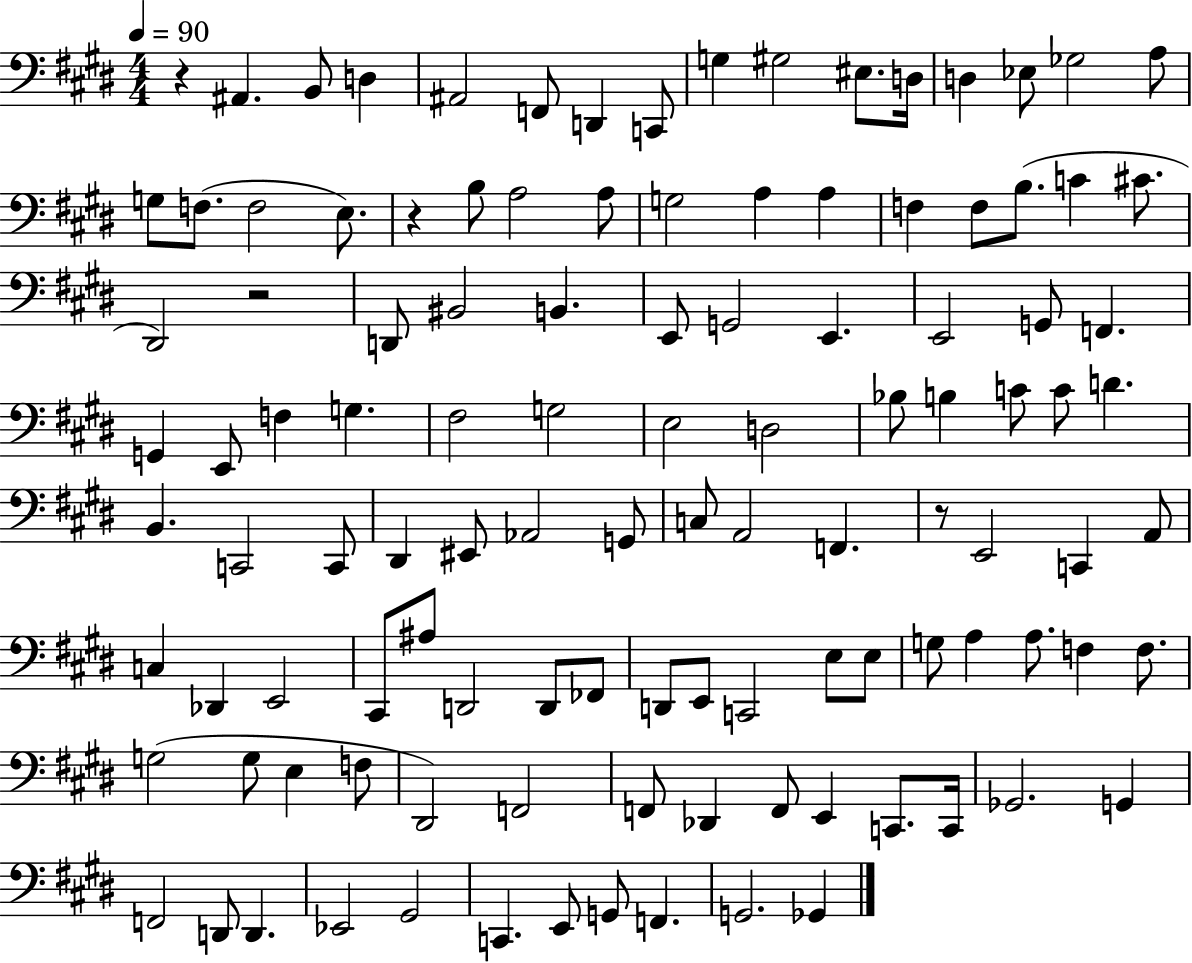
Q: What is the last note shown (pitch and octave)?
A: Gb2